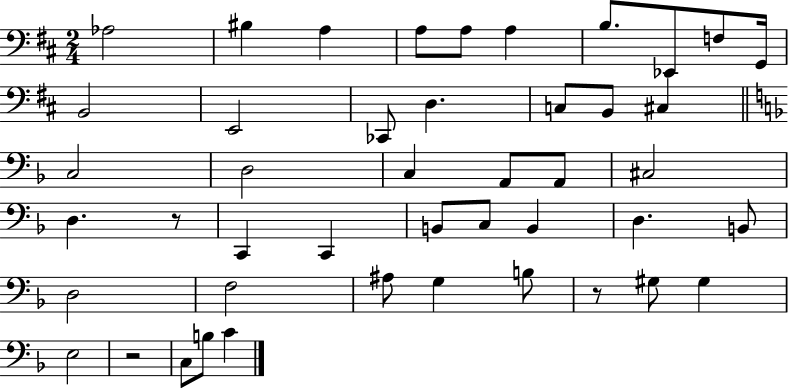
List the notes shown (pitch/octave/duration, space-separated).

Ab3/h B#3/q A3/q A3/e A3/e A3/q B3/e. Eb2/e F3/e G2/s B2/h E2/h Cb2/e D3/q. C3/e B2/e C#3/q C3/h D3/h C3/q A2/e A2/e C#3/h D3/q. R/e C2/q C2/q B2/e C3/e B2/q D3/q. B2/e D3/h F3/h A#3/e G3/q B3/e R/e G#3/e G#3/q E3/h R/h C3/e B3/e C4/q